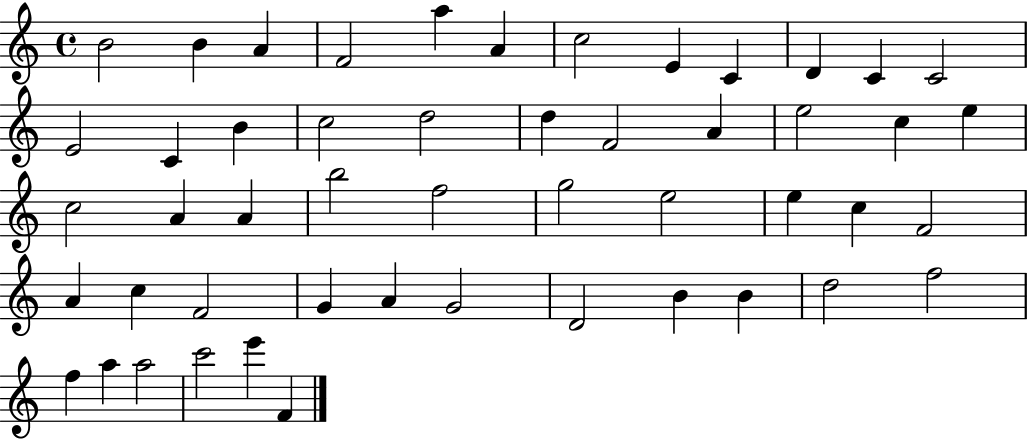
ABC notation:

X:1
T:
M:C
L:1/8
K:C
B4 B2 A2 | F4 a2 A2 | c4 E2 C2 | D2 C2 C4 |
E4 C2 B2 | c4 d4 | d2 F4 A2 | e4 c2 e2 |
c4 A2 A2 | b4 f4 | g4 e4 | e2 c2 F4 |
A2 c2 F4 | G2 A2 G4 | D4 B2 B2 | d4 f4 |
f2 a2 a4 | c'4 e'2 F2 |]